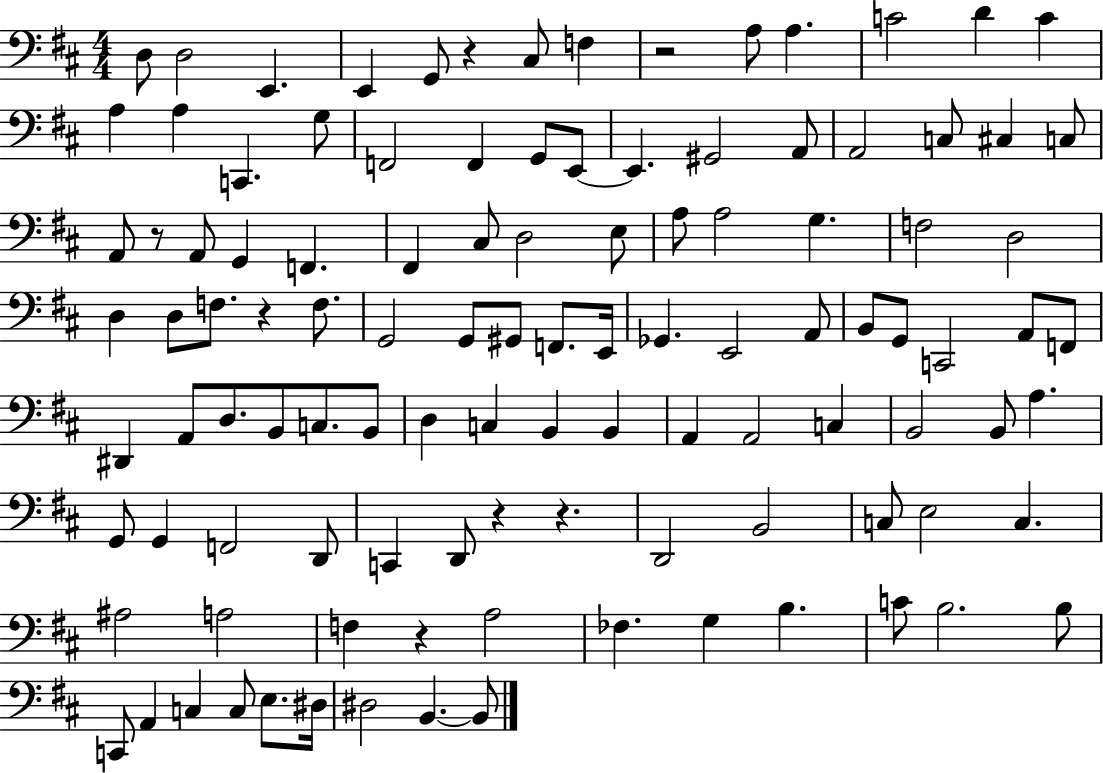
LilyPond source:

{
  \clef bass
  \numericTimeSignature
  \time 4/4
  \key d \major
  d8 d2 e,4. | e,4 g,8 r4 cis8 f4 | r2 a8 a4. | c'2 d'4 c'4 | \break a4 a4 c,4. g8 | f,2 f,4 g,8 e,8~ | e,4. gis,2 a,8 | a,2 c8 cis4 c8 | \break a,8 r8 a,8 g,4 f,4. | fis,4 cis8 d2 e8 | a8 a2 g4. | f2 d2 | \break d4 d8 f8. r4 f8. | g,2 g,8 gis,8 f,8. e,16 | ges,4. e,2 a,8 | b,8 g,8 c,2 a,8 f,8 | \break dis,4 a,8 d8. b,8 c8. b,8 | d4 c4 b,4 b,4 | a,4 a,2 c4 | b,2 b,8 a4. | \break g,8 g,4 f,2 d,8 | c,4 d,8 r4 r4. | d,2 b,2 | c8 e2 c4. | \break ais2 a2 | f4 r4 a2 | fes4. g4 b4. | c'8 b2. b8 | \break c,8 a,4 c4 c8 e8. dis16 | dis2 b,4.~ b,8 | \bar "|."
}